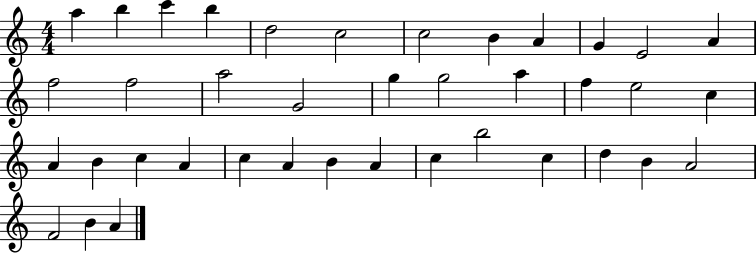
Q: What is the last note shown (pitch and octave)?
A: A4